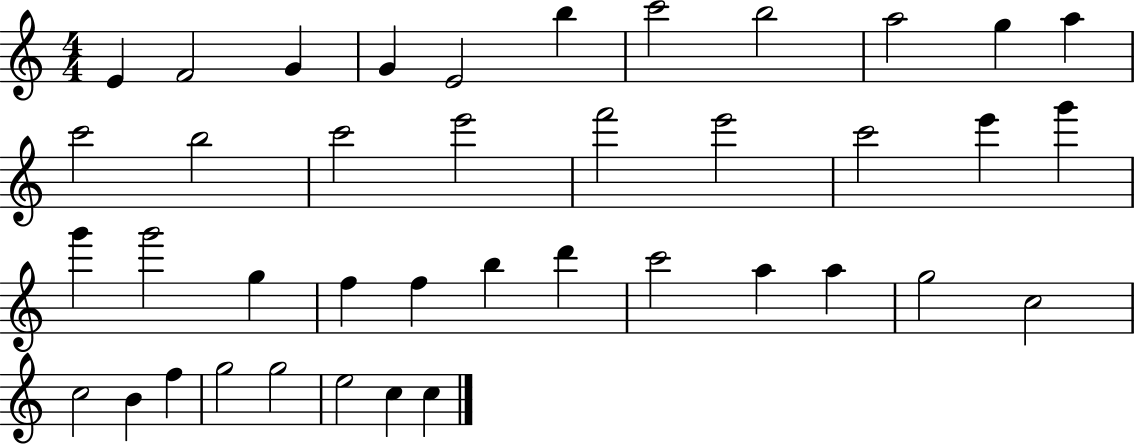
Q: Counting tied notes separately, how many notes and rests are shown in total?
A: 40